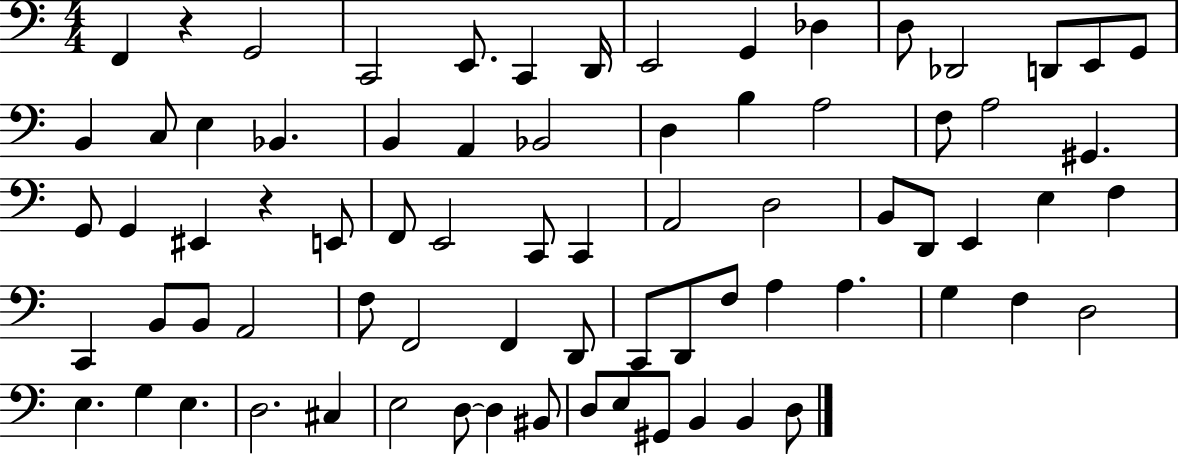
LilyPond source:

{
  \clef bass
  \numericTimeSignature
  \time 4/4
  \key c \major
  f,4 r4 g,2 | c,2 e,8. c,4 d,16 | e,2 g,4 des4 | d8 des,2 d,8 e,8 g,8 | \break b,4 c8 e4 bes,4. | b,4 a,4 bes,2 | d4 b4 a2 | f8 a2 gis,4. | \break g,8 g,4 eis,4 r4 e,8 | f,8 e,2 c,8 c,4 | a,2 d2 | b,8 d,8 e,4 e4 f4 | \break c,4 b,8 b,8 a,2 | f8 f,2 f,4 d,8 | c,8 d,8 f8 a4 a4. | g4 f4 d2 | \break e4. g4 e4. | d2. cis4 | e2 d8~ d4 bis,8 | d8 e8 gis,8 b,4 b,4 d8 | \break \bar "|."
}